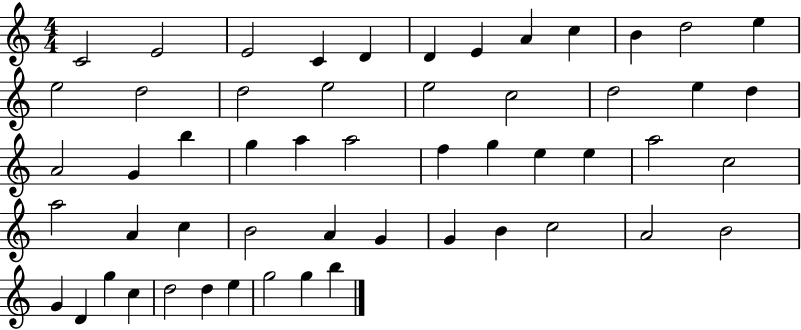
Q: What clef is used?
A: treble